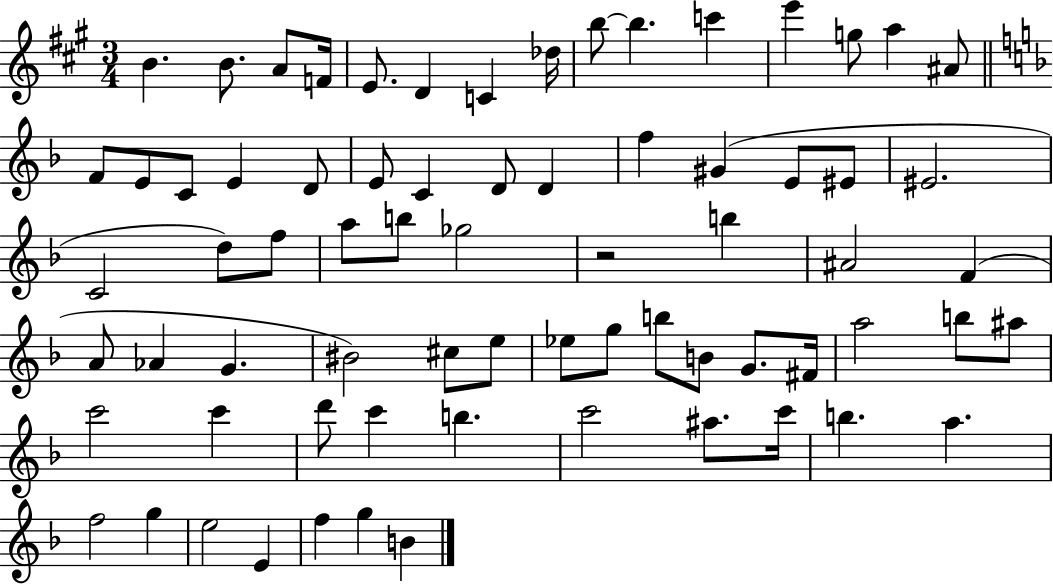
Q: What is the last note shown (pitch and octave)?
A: B4